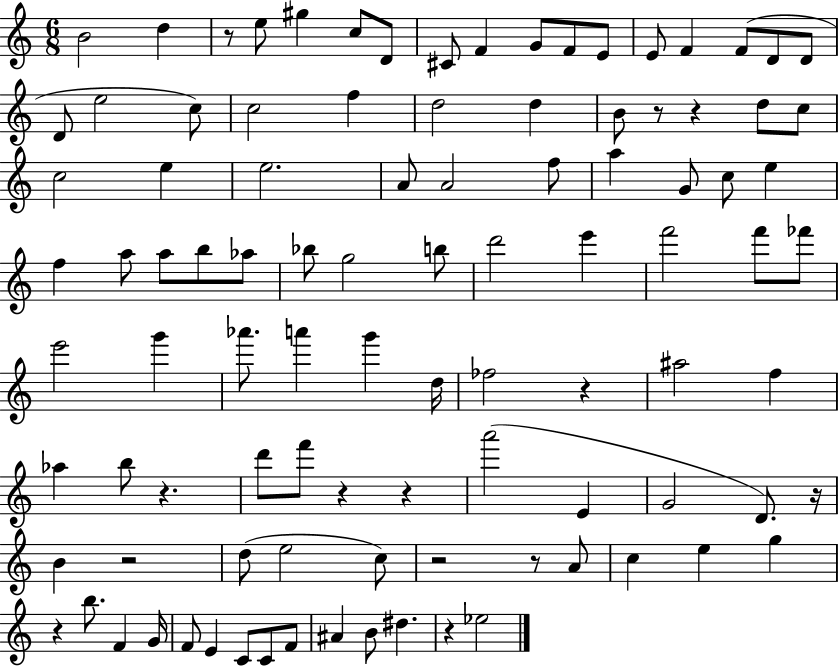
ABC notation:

X:1
T:
M:6/8
L:1/8
K:C
B4 d2 | z e ^g2 c D | ^C F2 G F E | E F2 (F D D |
D e4 c) | c4 f2 | d4 d2 | B z z2 d c |
c4 e2 | e6 | A A4 f | a2 G c e2 |
f2 a a b _a | _b g4 =b | d'4 e'2 | f'4 f' _f' |
e'4 g'2 | _a'3/2 =a'2 g'2 d/2 | _f4 z2 | ^a4 f2 |
_a2 b z3 | d' f' z2 z2 | (a'4 E2 | G4 D3/2) z/2 |
B2 z4 | (d e4 c) | z4 z A | c2 e2 g2 |
z2 b3/2 F2 G/2 | F E2 C C F | ^A2 B ^d3 | z2 _e4 |]